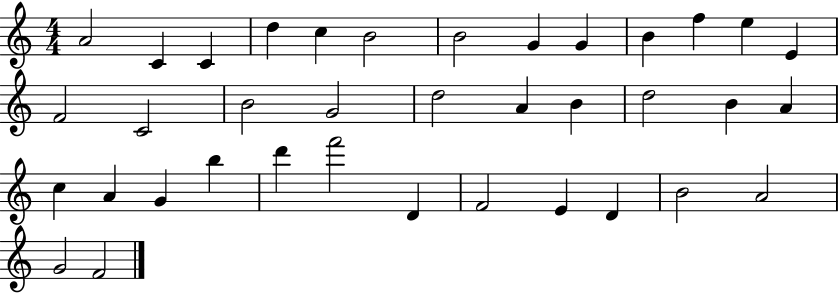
A4/h C4/q C4/q D5/q C5/q B4/h B4/h G4/q G4/q B4/q F5/q E5/q E4/q F4/h C4/h B4/h G4/h D5/h A4/q B4/q D5/h B4/q A4/q C5/q A4/q G4/q B5/q D6/q F6/h D4/q F4/h E4/q D4/q B4/h A4/h G4/h F4/h